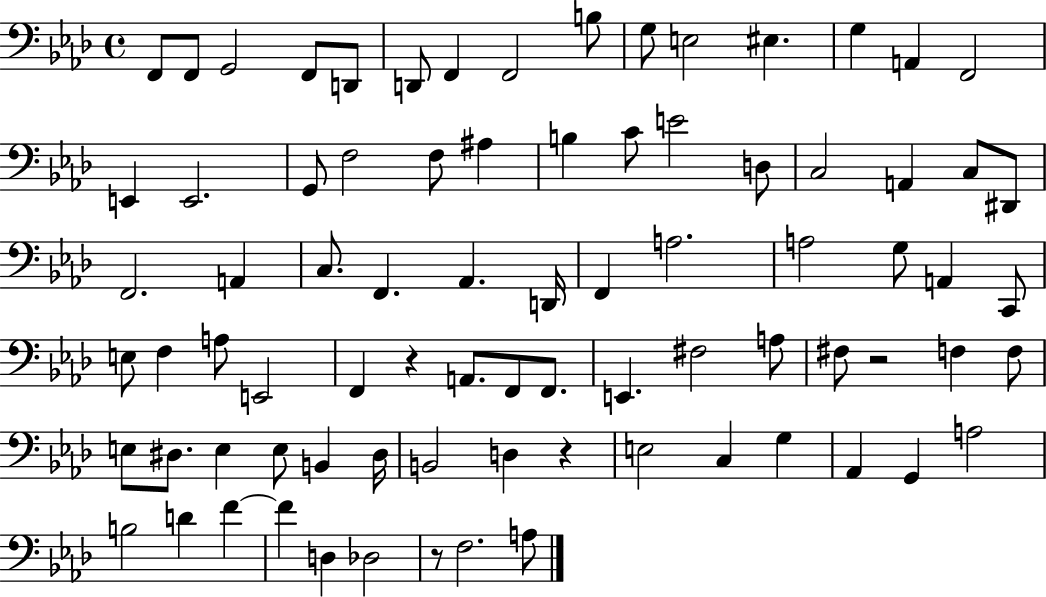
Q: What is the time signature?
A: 4/4